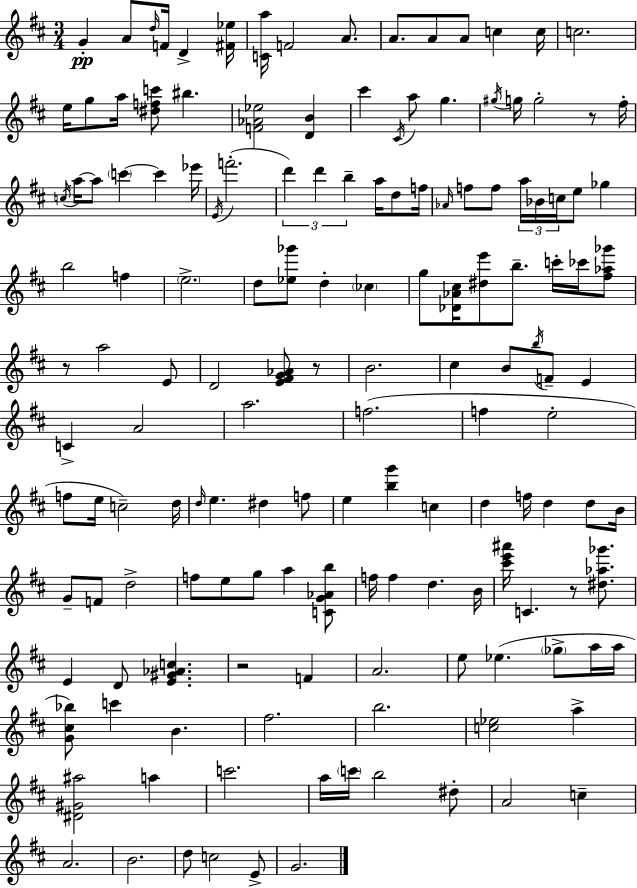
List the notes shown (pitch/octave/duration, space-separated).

G4/q A4/e {D5/s} F4/s D4/q [F#4,Eb5]/s [C4,A5]/s F4/h A4/e. A4/e. A4/e A4/e C5/q C5/s C5/h. E5/s G5/e A5/s [D#5,F5,C6]/e B#5/q. [F4,Ab4,Eb5]/h [D4,B4]/q C#6/q {C#4/s} A5/e G5/q. {G#5/s} G5/s G5/h R/e F#5/s {C5/s} A5/s A5/e C6/q C6/q Eb6/s {E4/s} F6/h. 3(D6/q D6/q B5/q) A5/s D5/e F5/s {Ab4/s} F5/e F5/e 3(A5/s Bb4/s C5/s) E5/e Gb5/q B5/h F5/q E5/h. D5/e [Eb5,Gb6]/e D5/q Cb5/q G5/e [Db4,Ab4,C#5]/s [D#5,E6]/e B5/e. C6/s Cb6/s [F#5,Ab5,Gb6]/e R/e A5/h E4/e D4/h [E4,F#4,G4,Ab4]/e R/e B4/h. C#5/q B4/e {B5/s} F4/e E4/q C4/q A4/h A5/h. F5/h. F5/q E5/h F5/e E5/s C5/h D5/s {D5/s} E5/q. D#5/q F5/e E5/q [B5,G6]/q C5/q D5/q F5/s D5/q D5/e B4/s G4/e F4/e D5/h F5/e E5/e G5/e A5/q [C4,G4,Ab4,B5]/e F5/s F5/q D5/q. B4/s [C#6,E6,A#6]/s C4/q. R/e [D#5,Ab5,Gb6]/e. E4/q D4/e [E4,G#4,Ab4,C5]/q. R/h F4/q A4/h. E5/e Eb5/q. Gb5/e A5/s A5/s [G4,C#5,Bb5]/e C6/q B4/q. F#5/h. B5/h. [C5,Eb5]/h A5/q [D#4,G#4,A#5]/h A5/q C6/h. A5/s C6/s B5/h D#5/e A4/h C5/q A4/h. B4/h. D5/e C5/h E4/e G4/h.